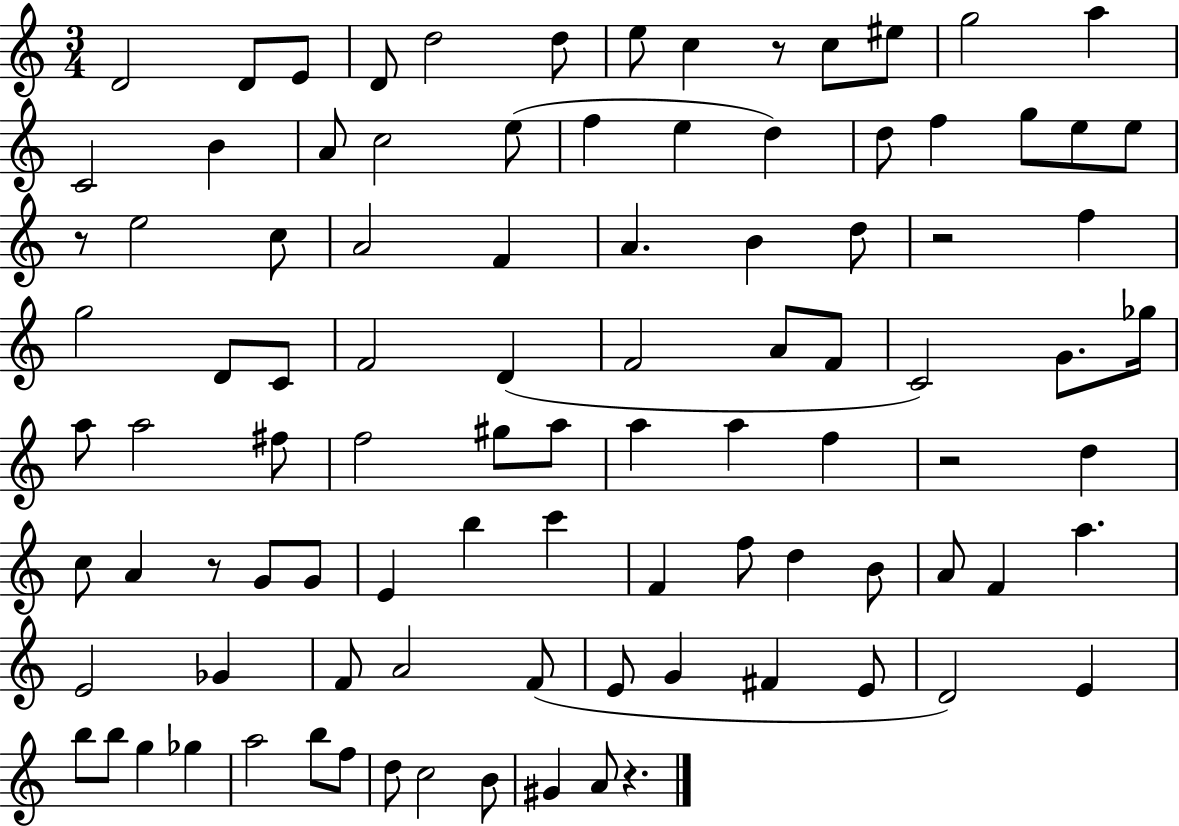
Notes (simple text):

D4/h D4/e E4/e D4/e D5/h D5/e E5/e C5/q R/e C5/e E#5/e G5/h A5/q C4/h B4/q A4/e C5/h E5/e F5/q E5/q D5/q D5/e F5/q G5/e E5/e E5/e R/e E5/h C5/e A4/h F4/q A4/q. B4/q D5/e R/h F5/q G5/h D4/e C4/e F4/h D4/q F4/h A4/e F4/e C4/h G4/e. Gb5/s A5/e A5/h F#5/e F5/h G#5/e A5/e A5/q A5/q F5/q R/h D5/q C5/e A4/q R/e G4/e G4/e E4/q B5/q C6/q F4/q F5/e D5/q B4/e A4/e F4/q A5/q. E4/h Gb4/q F4/e A4/h F4/e E4/e G4/q F#4/q E4/e D4/h E4/q B5/e B5/e G5/q Gb5/q A5/h B5/e F5/e D5/e C5/h B4/e G#4/q A4/e R/q.